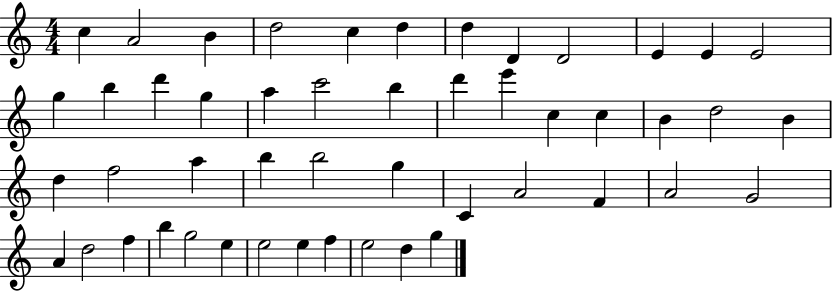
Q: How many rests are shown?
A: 0